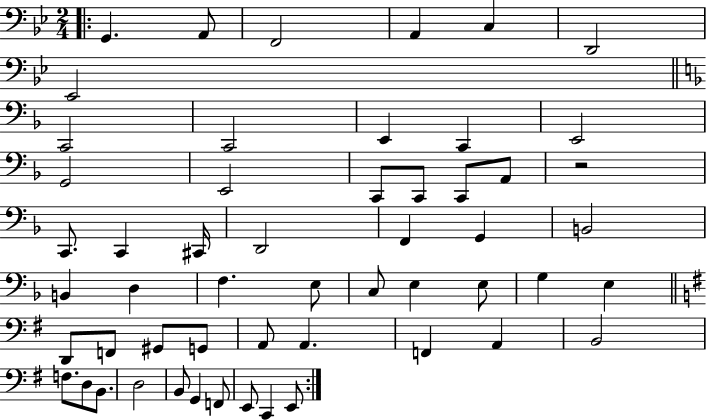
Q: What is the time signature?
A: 2/4